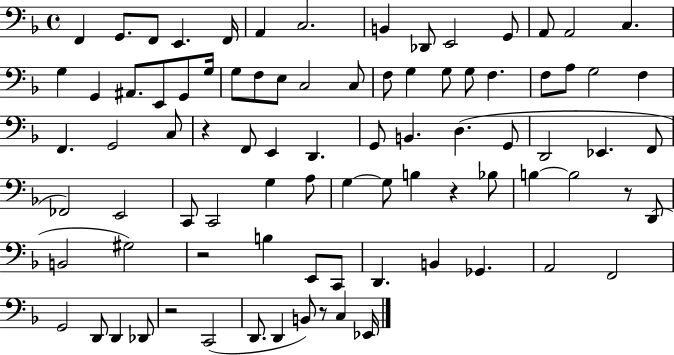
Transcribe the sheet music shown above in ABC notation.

X:1
T:
M:C
L:1/8
K:F clef=bass
F,,2 G,,3/2 F,, E,,3 F,,/2 | A,,2 C,6 | =B,,2 _D,, E,,4 G,, | A,, A,,4 C,3 |
G,2 G,,2 ^A,,3/2 E,, G,, G,/2 | G, F, E, C,4 C, | F, G,2 G, G, F,3 | F, A, G,4 F,2 |
F,,3 G,,4 C, | z2 F,, E,,2 D,,3 | G,, =B,,3 (D,3 G,, | D,,4 _E,,3 F,, |
_F,,4) E,,4 | C,, C,,4 G,2 A, | G,2- G, =B,2 z2 _B, | =B,2- =B,4 z (D,, |
=B,,4 ^G,4) | z4 =B,2 E,, C,, | D,,3 =B,,2 _G,,3 | A,,4 F,,4 |
G,,4 D,, D,,2 _D,, | z4 (C,,4 | D,,3/2 D,,2 =B,,) z C,2 _E,,/2 |]